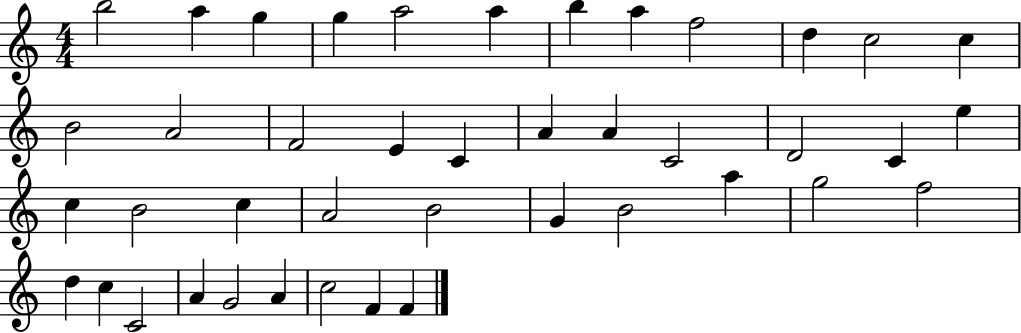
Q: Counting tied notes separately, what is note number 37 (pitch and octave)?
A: A4